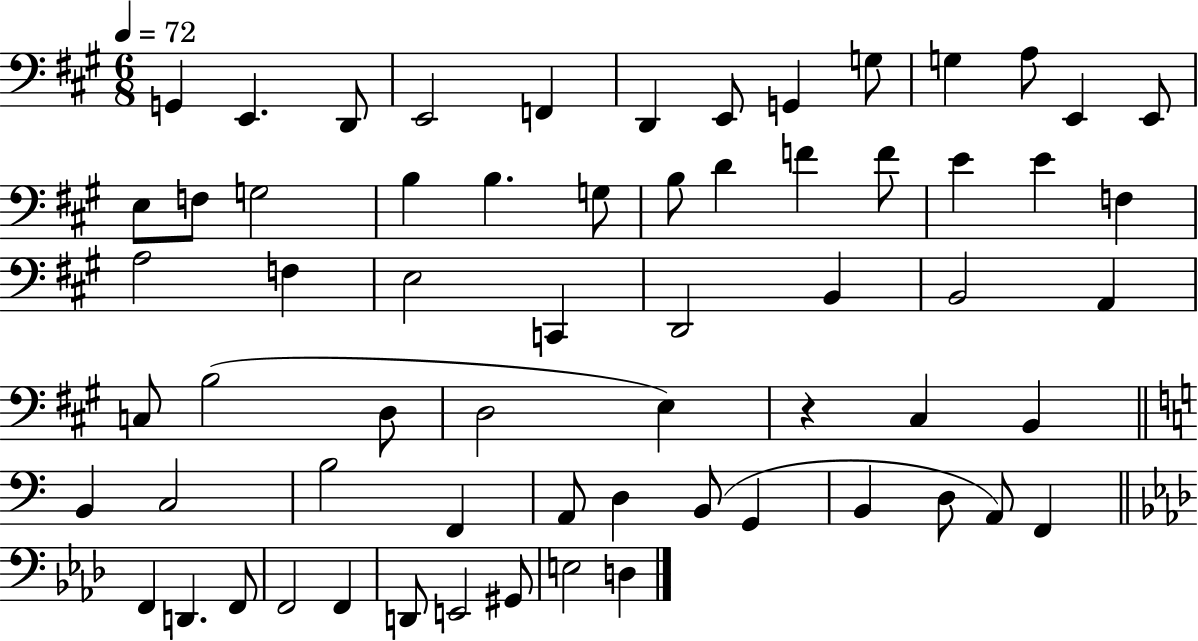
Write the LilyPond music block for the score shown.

{
  \clef bass
  \numericTimeSignature
  \time 6/8
  \key a \major
  \tempo 4 = 72
  g,4 e,4. d,8 | e,2 f,4 | d,4 e,8 g,4 g8 | g4 a8 e,4 e,8 | \break e8 f8 g2 | b4 b4. g8 | b8 d'4 f'4 f'8 | e'4 e'4 f4 | \break a2 f4 | e2 c,4 | d,2 b,4 | b,2 a,4 | \break c8 b2( d8 | d2 e4) | r4 cis4 b,4 | \bar "||" \break \key c \major b,4 c2 | b2 f,4 | a,8 d4 b,8( g,4 | b,4 d8 a,8) f,4 | \break \bar "||" \break \key aes \major f,4 d,4. f,8 | f,2 f,4 | d,8 e,2 gis,8 | e2 d4 | \break \bar "|."
}